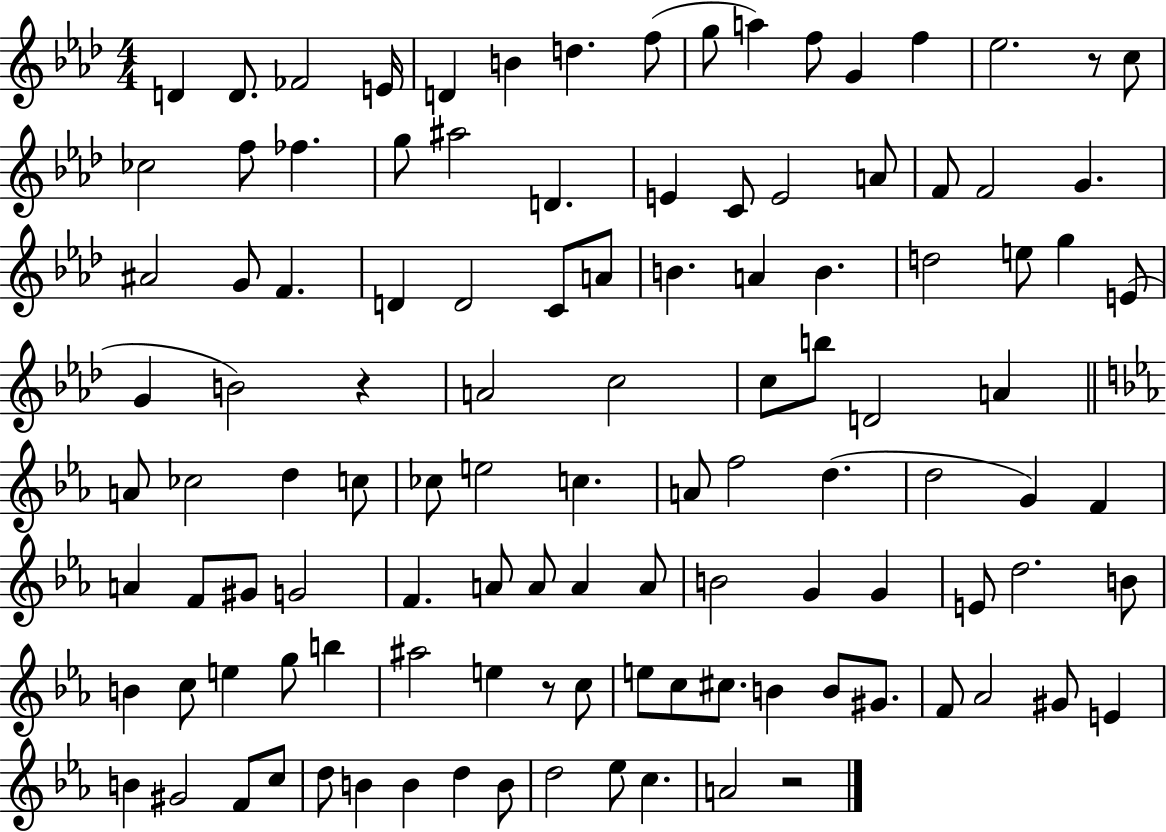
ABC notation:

X:1
T:
M:4/4
L:1/8
K:Ab
=D2 =D3/2 _F4 =E/2 | =D2 =B2 =d3 (f | g =a2) f G2 f2 | e6 z c |
_c4 f _f3 | g ^a4 =D3 | =E2 C =E4 =A | F F4 G3 |
^A4 G F3 | =D2 =D4 C =A | =B3 =A2 =B3 | =d4 =e g2 (=E |
G2 =B4) z2 | =A4 c4 | c =b =D4 =A2 ||
K:Eb
=A _c4 d2 =c | _c =e4 =c3 | =A f4 (d3 | d4 G2) F2 |
=A2 F ^G =G4 | F3 =A =A =A2 =A | =B4 G2 G2 | =E d6 =B |
=B2 c =e2 g =b2 | ^a4 =e2 z c | =e c ^c3/2 =B2 =B ^G3/2 | F A4 ^G =E2 |
=B2 ^G4 F c | d =B2 =B2 d2 =B | d4 e c3 | =A4 z4 |]